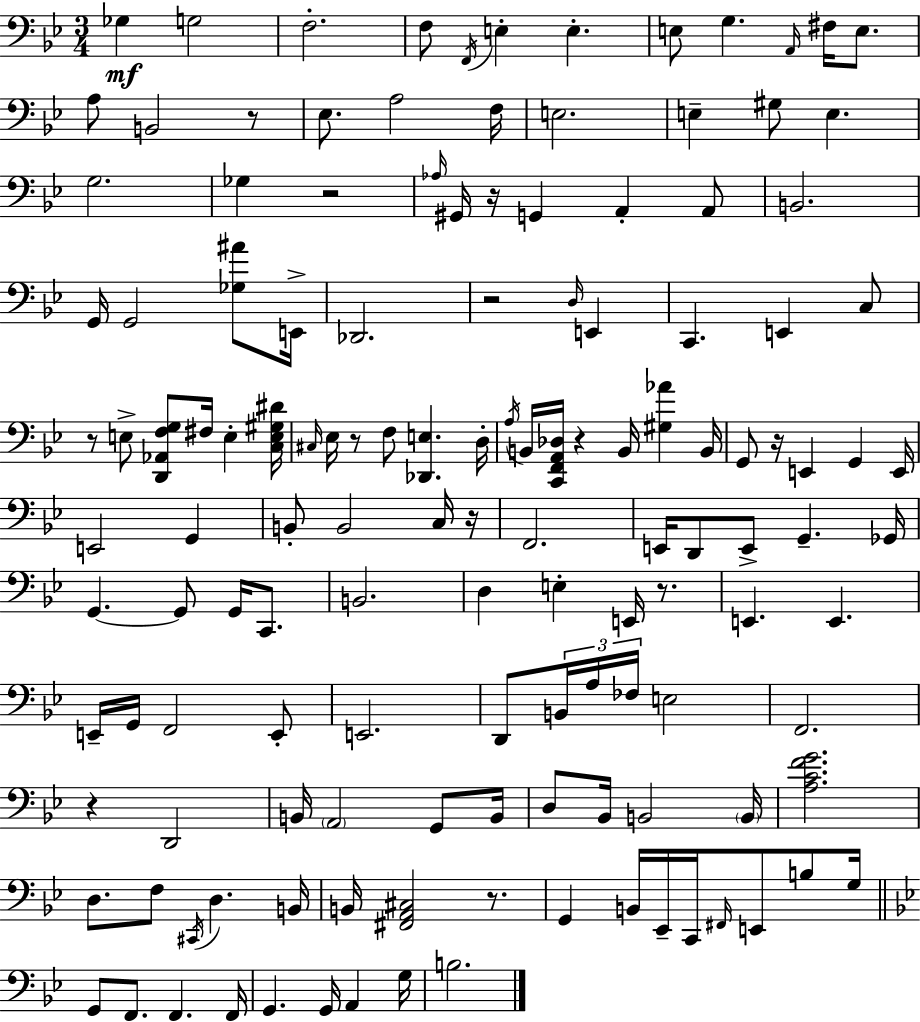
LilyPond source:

{
  \clef bass
  \numericTimeSignature
  \time 3/4
  \key bes \major
  ges4\mf g2 | f2.-. | f8 \acciaccatura { f,16 } e4-. e4.-. | e8 g4. \grace { a,16 } fis16 e8. | \break a8 b,2 r8 | ees8. a2 f16 | e2. | e4-- gis8 e4. | \break g2. | ges4 r2 | \grace { aes16 } gis,16 r16 g,4 a,4-. a,8 | b,2. | \break g,16 g,2 <ges ais'>8 e,16-> | des,2. | r2 \grace { d16 } e,4 | c,4. e,4 c8 | \break r8 e8-> <d, aes, f g>8 fis16 e4-. <c e gis dis'>16 | \grace { cis16 } ees16 r8 f8 <des, e>4. d16-. | \acciaccatura { a16 } b,16 <c, f, a, des>16 r4 b,16 <gis aes'>4 b,16 | g,8 r16 e,4 g,4 e,16 | \break e,2 g,4 | b,8-. b,2 c16 r16 | f,2. | e,16 d,8 e,8-> g,4.-- ges,16 | \break g,4.~ g,8 g,16 c,8. | b,2. | d4 e4-. e,16 r8. | e,4. e,4. | \break e,16-- g,16 f,2 e,8-. | e,2. | d,8 \tuplet 3/2 { b,16 a16 fes16 } e2 | f,2. | \break r4 d,2 | b,16 \parenthesize a,2 g,8 b,16 | d8 bes,16 b,2 \parenthesize b,16 | <a c' f' g'>2. | \break d8. f8 \acciaccatura { cis,16 } d4. b,16 | b,16 <fis, a, cis>2 r8. | g,4 b,16 ees,16-- c,16 \grace { fis,16 } e,8 b8 g16 | \bar "||" \break \key bes \major g,8 f,8. f,4. f,16 | g,4. g,16 a,4 g16 | b2. | \bar "|."
}